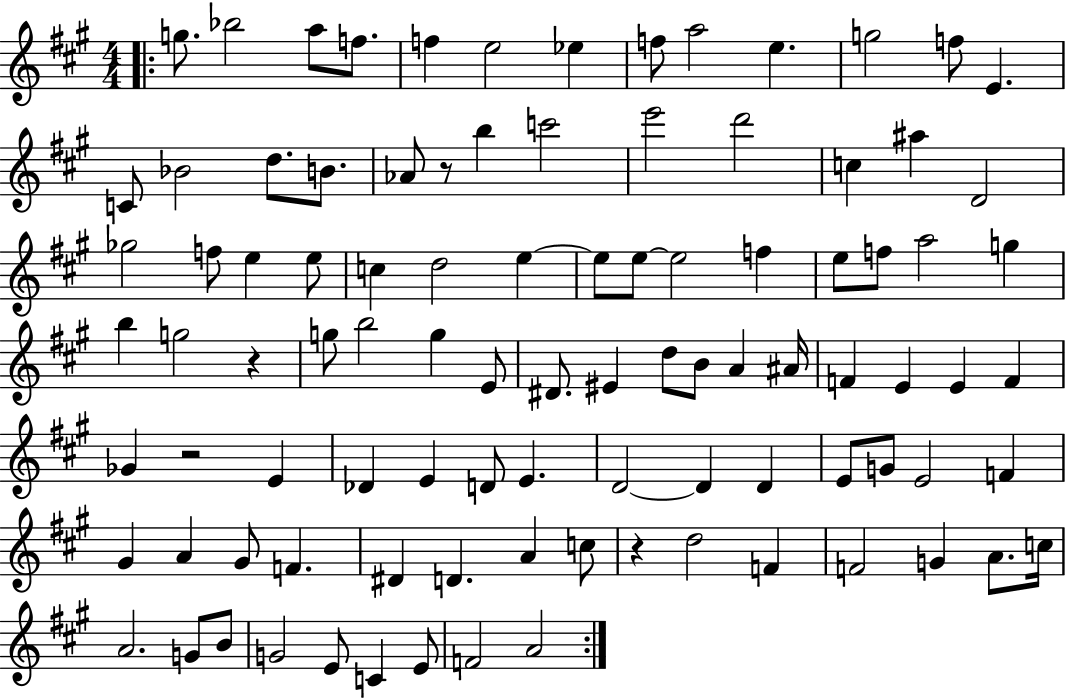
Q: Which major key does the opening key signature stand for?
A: A major